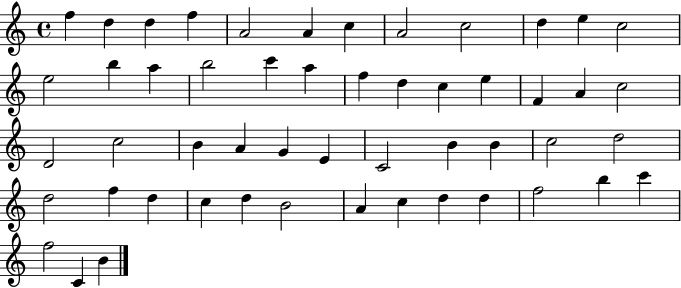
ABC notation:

X:1
T:
M:C
L:1/8
K:C
f2 d2 d2 f2 | A4 A2 c2 | A4 c4 | d2 e2 c4 |
e4 b2 a2 | b4 c'2 a2 | f2 d2 c2 e2 | F2 A2 c4 |
D4 c4 | B2 A2 G2 E2 | C4 B2 B2 | c4 d4 |
d4 f2 d2 | c2 d2 B4 | A2 c2 d2 d2 | f4 b2 c'2 |
f4 C2 B2 |]